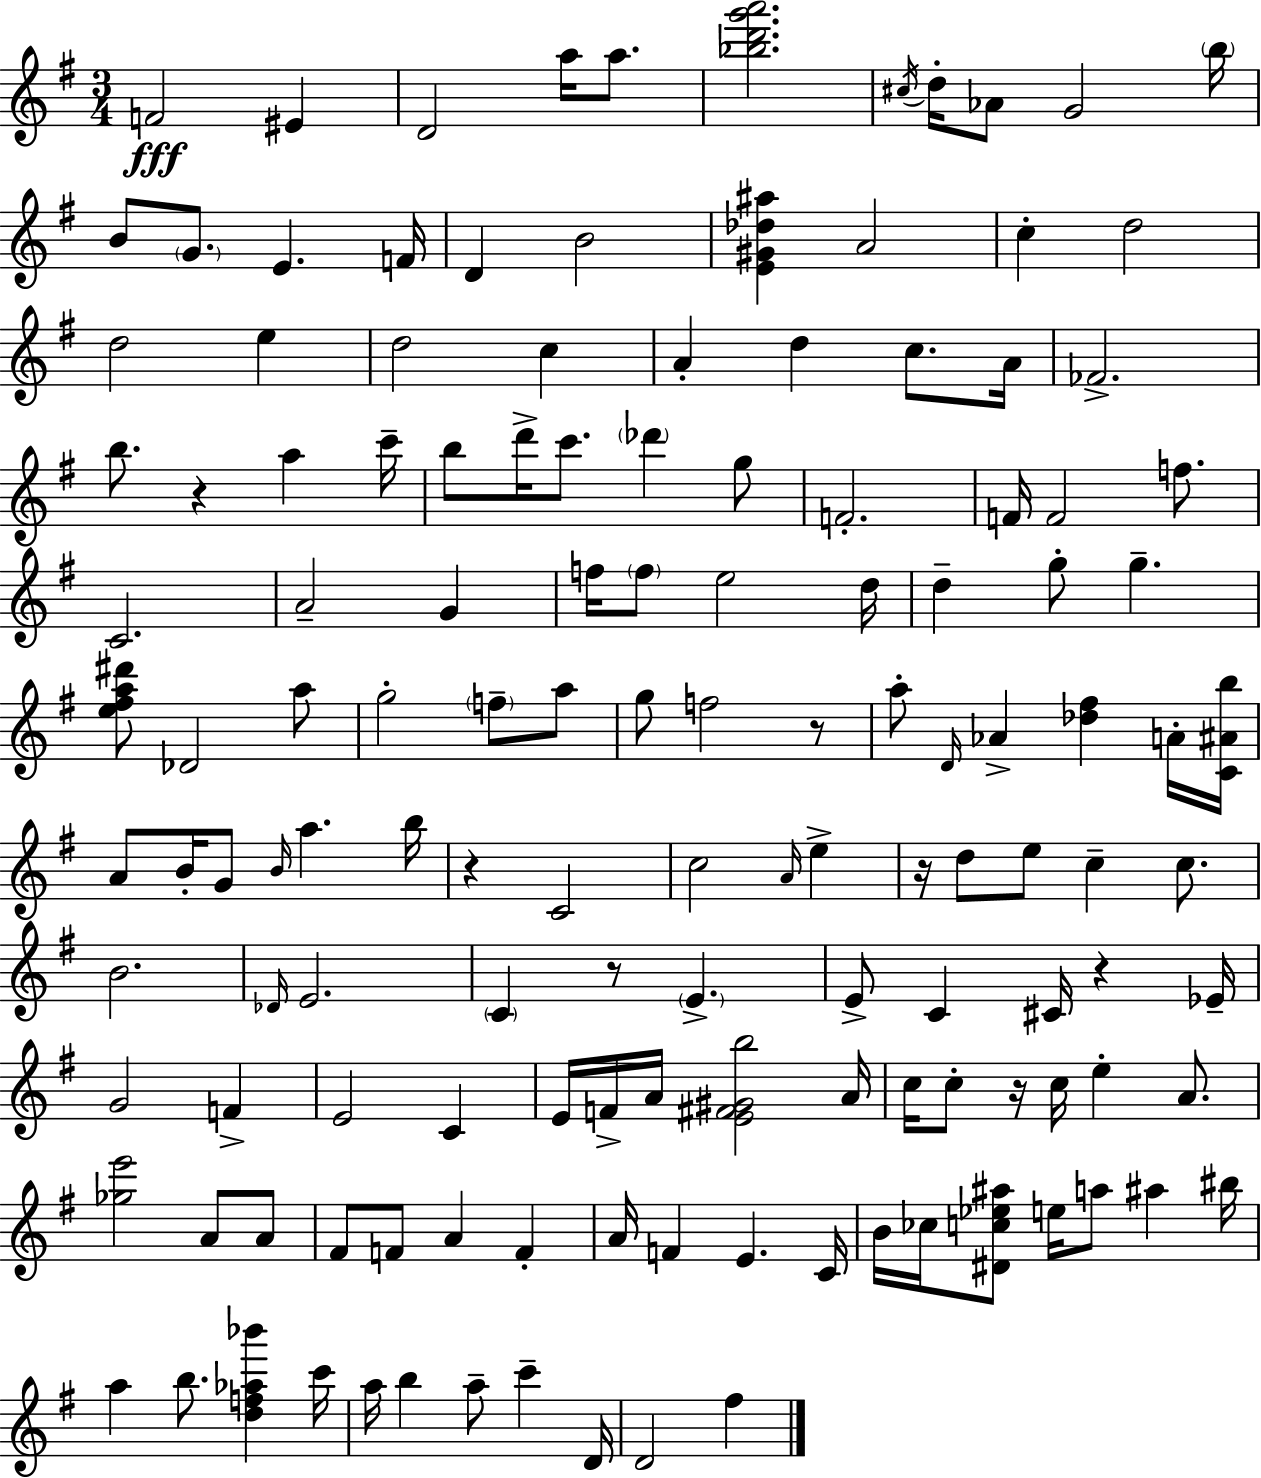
X:1
T:
M:3/4
L:1/8
K:G
!fff!=F4 ^E2 | D4 a/2 a3/2 | [_bd'g'a']6 | {/^c/2} .d/2 _A G4 b/2 |
B G3/2 E3 =F/2 | D2 B4 | [E^G_d^a]2 =A4 | .c2 d4 |
d4 e2 | d4 c2 | .A2 d2 c3/2 A/2 | !accent!_F6 |
b3/2 z2 a2 !tenuto!c'/2 | b !accent!d'/2 c'3/2 _d'2 g | .=F6 | =F/2 =F4 =f3/2 |
C6 | !tenuto!A4 G2 | =f/2 =f e4 d/2 | !tenuto!d2 .g !tenuto!g3 |
[efa^d'] _D4 a | .g4 !tenuto!=f a | g =f4 z | .a {D/2} !accent!_A2 [_df]2 .=A/2 [C^Ab]/2 |
A .B/2 G {B/2} a3 b/2 | z2 C4 | c4 {A/2} !accent!e2 | z/2 d e !tenuto!c2 c3/2 |
B6 | {_D/2} E6 | C2 z !accent!E3 | !accent!E C2 ^C/2 z2 !tenuto!_E/2 |
G4 !accent!=F2 | E4 C2 | E/2 !accent!=F/2 A/2 [E^F^Gb]4 A/2 | c/2 .c z/2 c/2 .e2 A3/2 |
[_ge']4 A A | F =F A2 .=F2 | A/2 =F2 E3 C/2 | B/2 _c/2 [^D=c_e^a] =e/2 =a ^a2 ^b/2 |
a2 b3/2 [d=f_a_b']2 c'/2 | a/2 b2 !tenuto!a !tenuto!c'2 D/2 | D4 f2 |]